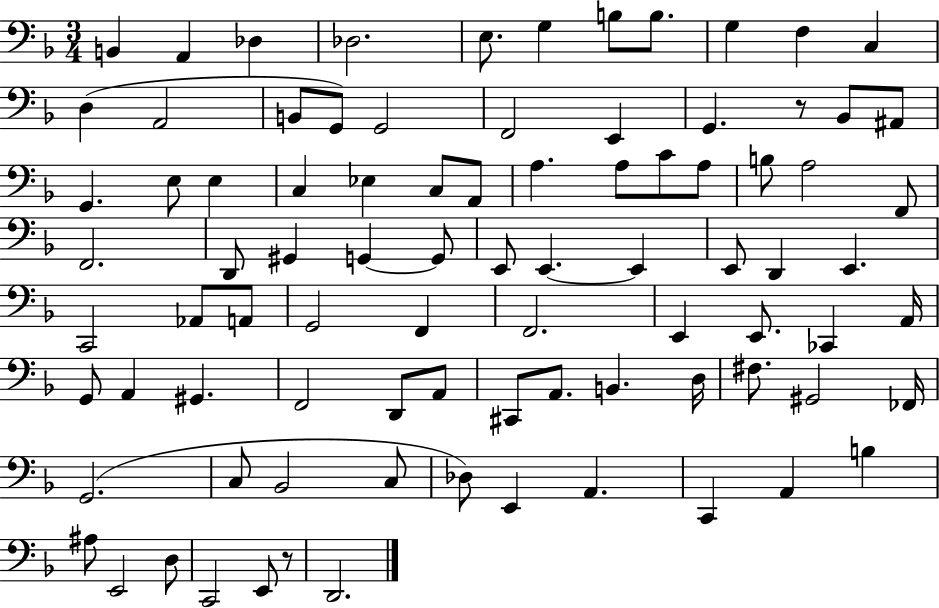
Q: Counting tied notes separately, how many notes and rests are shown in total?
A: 87